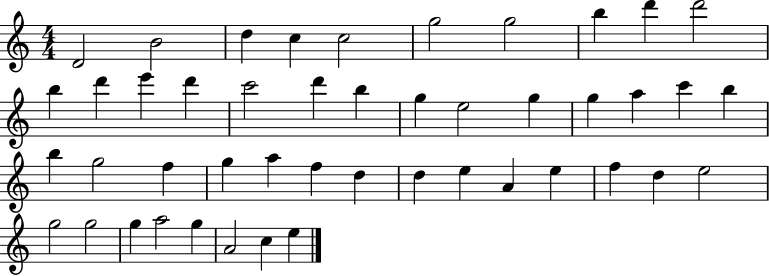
D4/h B4/h D5/q C5/q C5/h G5/h G5/h B5/q D6/q D6/h B5/q D6/q E6/q D6/q C6/h D6/q B5/q G5/q E5/h G5/q G5/q A5/q C6/q B5/q B5/q G5/h F5/q G5/q A5/q F5/q D5/q D5/q E5/q A4/q E5/q F5/q D5/q E5/h G5/h G5/h G5/q A5/h G5/q A4/h C5/q E5/q